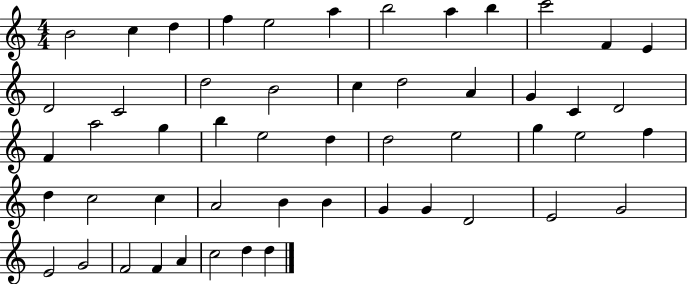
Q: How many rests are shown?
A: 0